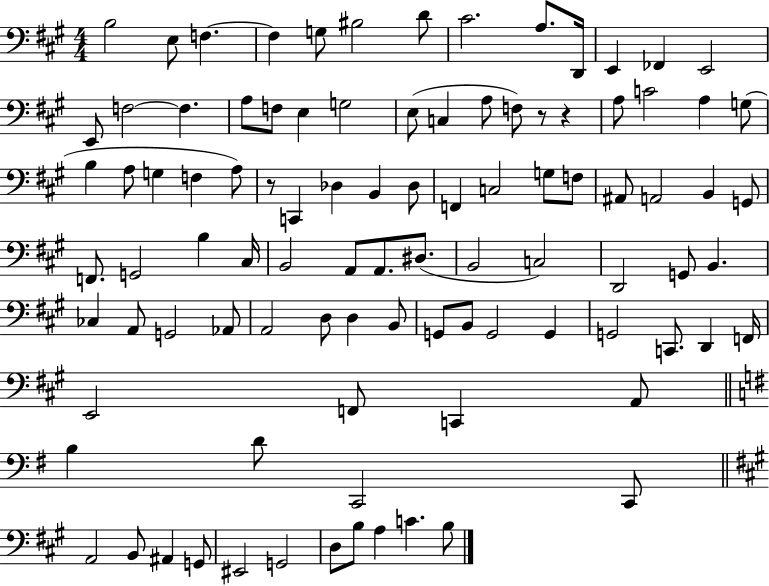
{
  \clef bass
  \numericTimeSignature
  \time 4/4
  \key a \major
  b2 e8 f4.~ | f4 g8 bis2 d'8 | cis'2. a8. d,16 | e,4 fes,4 e,2 | \break e,8 f2~ f4. | a8 f8 e4 g2 | e8( c4 a8 f8) r8 r4 | a8 c'2 a4 g8( | \break b4 a8 g4 f4 a8) | r8 c,4 des4 b,4 des8 | f,4 c2 g8 f8 | ais,8 a,2 b,4 g,8 | \break f,8. g,2 b4 cis16 | b,2 a,8 a,8. dis8.( | b,2 c2) | d,2 g,8 b,4. | \break ces4 a,8 g,2 aes,8 | a,2 d8 d4 b,8 | g,8 b,8 g,2 g,4 | g,2 c,8. d,4 f,16 | \break e,2 f,8 c,4 a,8 | \bar "||" \break \key g \major b4 d'8 c,2 c,8 | \bar "||" \break \key a \major a,2 b,8 ais,4 g,8 | eis,2 g,2 | d8 b8 a4 c'4. b8 | \bar "|."
}